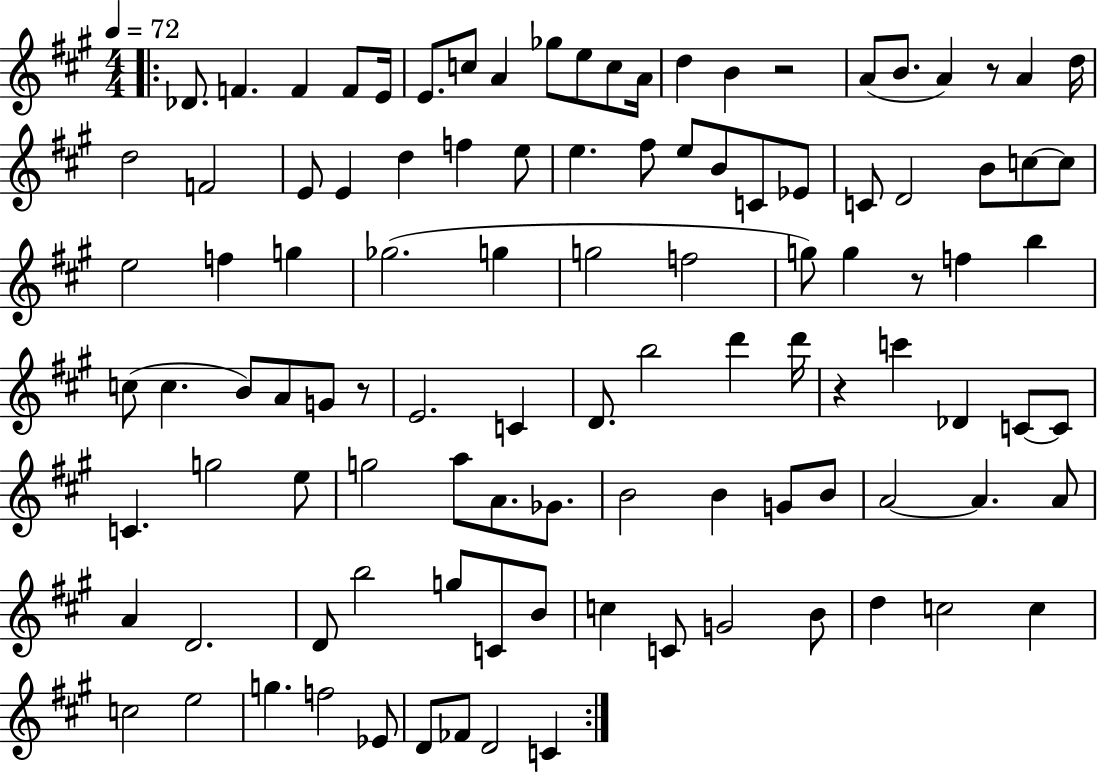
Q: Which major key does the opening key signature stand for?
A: A major